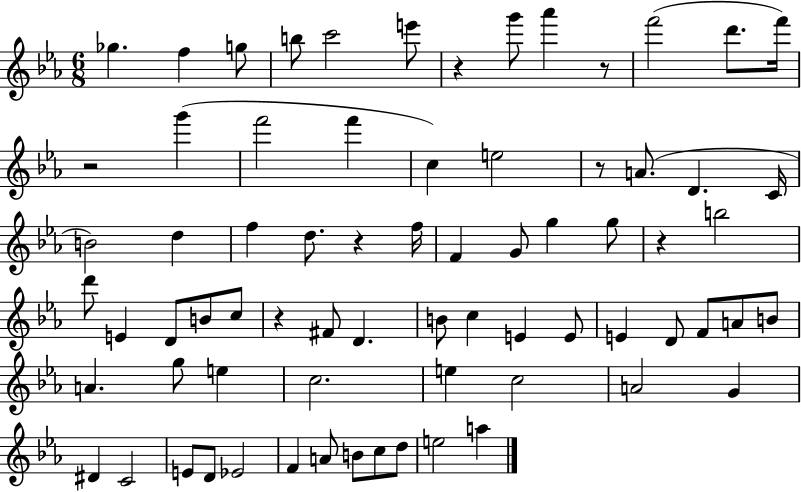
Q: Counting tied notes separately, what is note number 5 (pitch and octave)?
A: C6